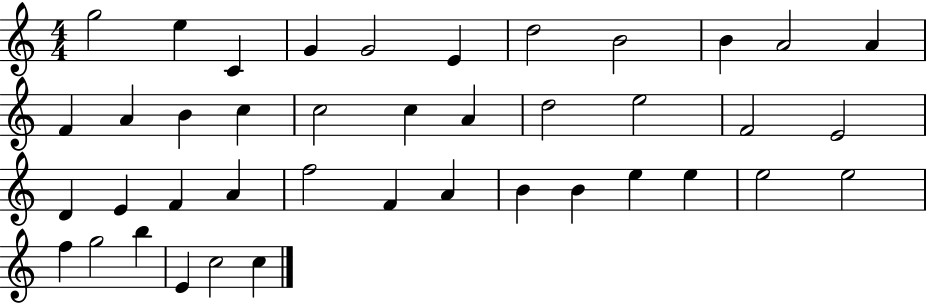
G5/h E5/q C4/q G4/q G4/h E4/q D5/h B4/h B4/q A4/h A4/q F4/q A4/q B4/q C5/q C5/h C5/q A4/q D5/h E5/h F4/h E4/h D4/q E4/q F4/q A4/q F5/h F4/q A4/q B4/q B4/q E5/q E5/q E5/h E5/h F5/q G5/h B5/q E4/q C5/h C5/q